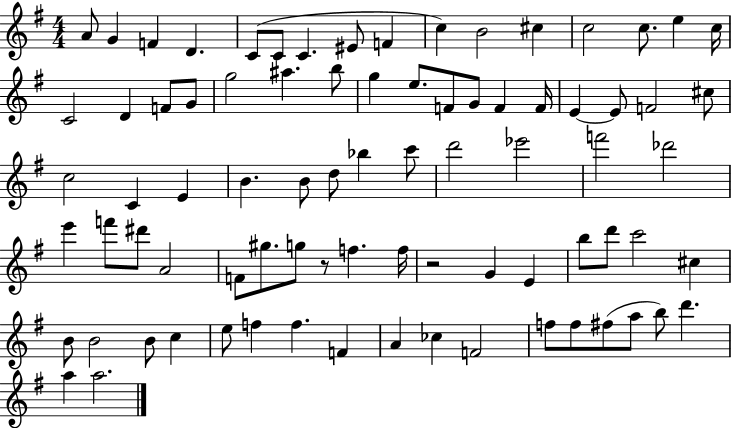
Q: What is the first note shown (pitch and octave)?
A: A4